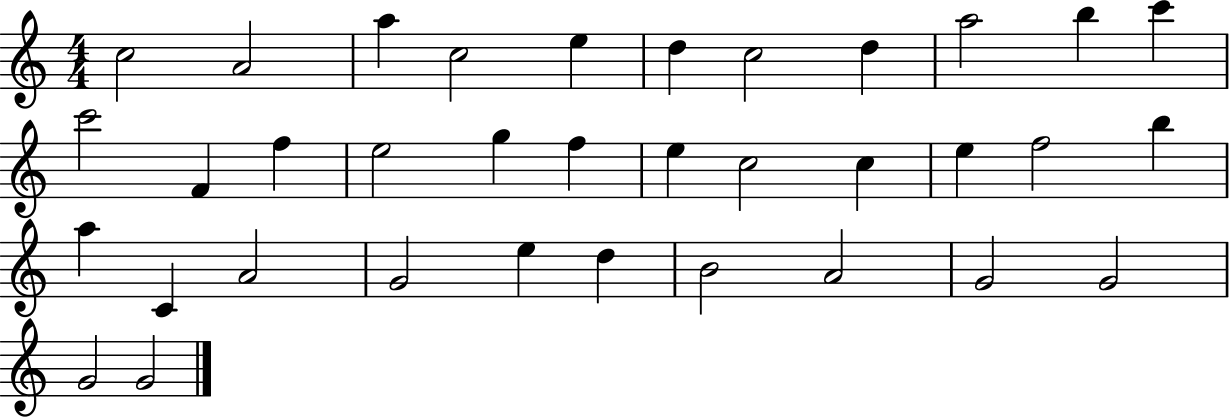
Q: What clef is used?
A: treble